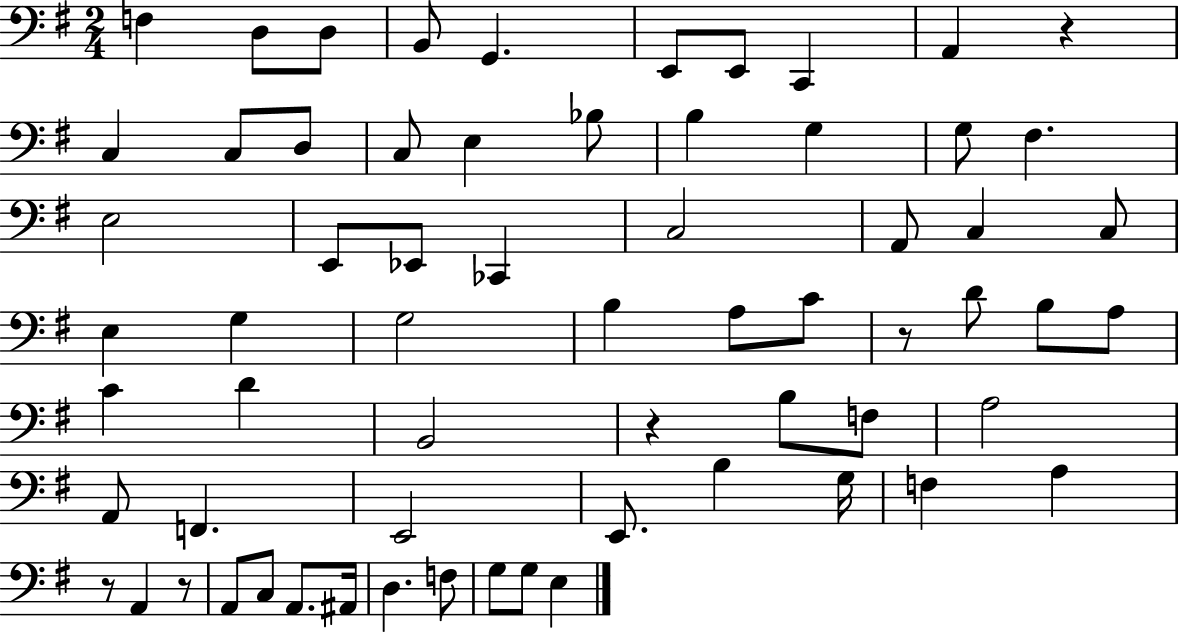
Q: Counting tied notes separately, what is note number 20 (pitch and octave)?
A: E3